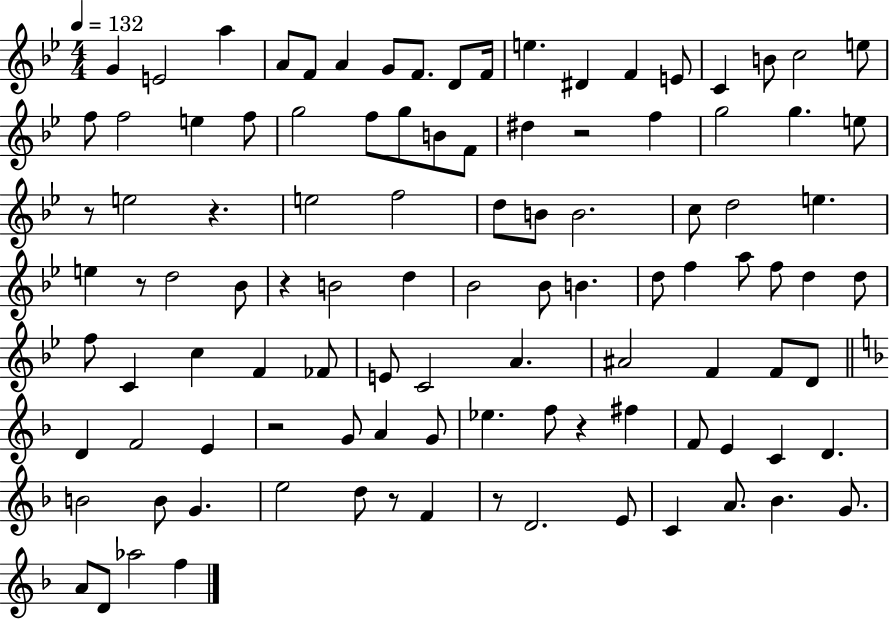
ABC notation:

X:1
T:
M:4/4
L:1/8
Q:1/4=132
K:Bb
G2 =E4 a2 | A F A2 G F3/2 D F/2 | =e3 ^D2 F2 =E | C2 =B c4 =e |
f f4 =e2 f | g4 f g =B F | ^d2 z4 f2 | g4 g3 =e |
z =e4 z3 | =e4 f4 | d =B =B6 | c d4 =e3 |
=e2 z d4 B | z2 =B4 d2 | B4 B =B3 | d f2 a f d2 d |
f C2 c2 F2 _F | =E C4 A3 | ^A4 F2 F D ||
K:Dm
D2 F4 E2 | z4 G A2 G | _e3 f z2 ^f2 | F E2 C2 D3 |
=B4 =B G3 | e4 d z F2 | z D6 E | C2 A3/2 B3 G3/2 |
A D _a4 f2 |]